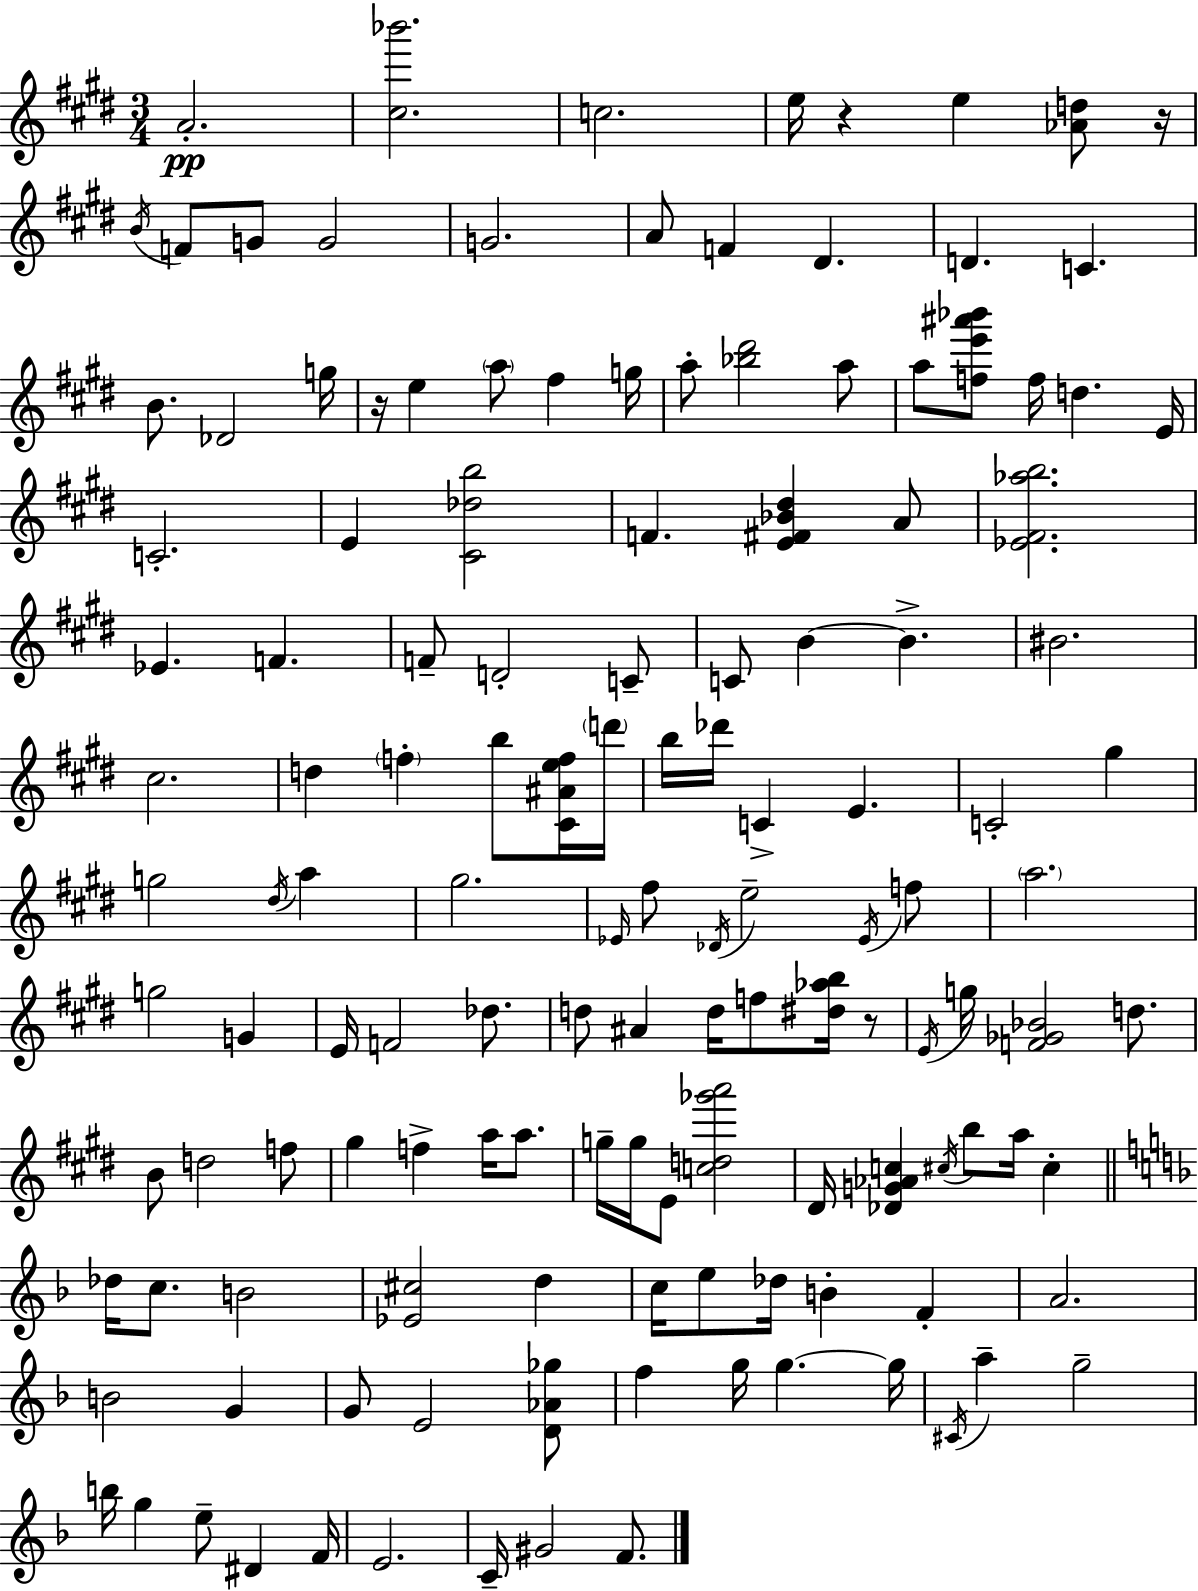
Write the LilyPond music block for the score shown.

{
  \clef treble
  \numericTimeSignature
  \time 3/4
  \key e \major
  a'2.-.\pp | <cis'' bes'''>2. | c''2. | e''16 r4 e''4 <aes' d''>8 r16 | \break \acciaccatura { b'16 } f'8 g'8 g'2 | g'2. | a'8 f'4 dis'4. | d'4. c'4. | \break b'8. des'2 g''16 | r16 e''4 \parenthesize a''8 fis''4 g''16 | a''8-. <bes'' dis'''>2 a''8 | a''8 <f'' e''' ais''' bes'''>8 f''16 d''4. e'16 | \break c'2.-. | e'4 <cis' des'' b''>2 | f'4. <e' fis' bes' dis''>4 a'8 | <ees' fis' aes'' b''>2. | \break ees'4. f'4. | f'8-- d'2-. c'8-- | c'8 b'4~ b'4.-> | bis'2. | \break cis''2. | d''4 \parenthesize f''4-. b''8 <cis' ais' e'' f''>16 \parenthesize d'''16 | b''16 des'''16 c'4-> e'4. | c'2-. gis''4 | \break g''2 \acciaccatura { dis''16 } a''4 | gis''2. | \grace { ees'16 } fis''8 \acciaccatura { des'16 } e''2-- \acciaccatura { ees'16 } f''8 | \parenthesize a''2. | \break g''2 g'4 | e'16 f'2 des''8. | d''8 ais'4 d''16 f''8 <dis'' aes'' b''>16 r8 | \acciaccatura { e'16 } g''16 <f' ges' bes'>2 d''8. | \break b'8 d''2 f''8 | gis''4 f''4-> a''16 a''8. | g''16-- g''16 e'8 <c'' d'' ges''' a'''>2 | dis'16 <des' g' aes' c''>4 \acciaccatura { cis''16 } b''8 a''16 cis''4-. | \break \bar "||" \break \key d \minor des''16 c''8. b'2 | <ees' cis''>2 d''4 | c''16 e''8 des''16 b'4-. f'4-. | a'2. | \break b'2 g'4 | g'8 e'2 <d' aes' ges''>8 | f''4 g''16 g''4.~ g''16 | \acciaccatura { cis'16 } a''4-- g''2-- | \break b''16 g''4 e''8-- dis'4 f'16 | e'2. | c'16-- gis'2 f'8. | \bar "|."
}